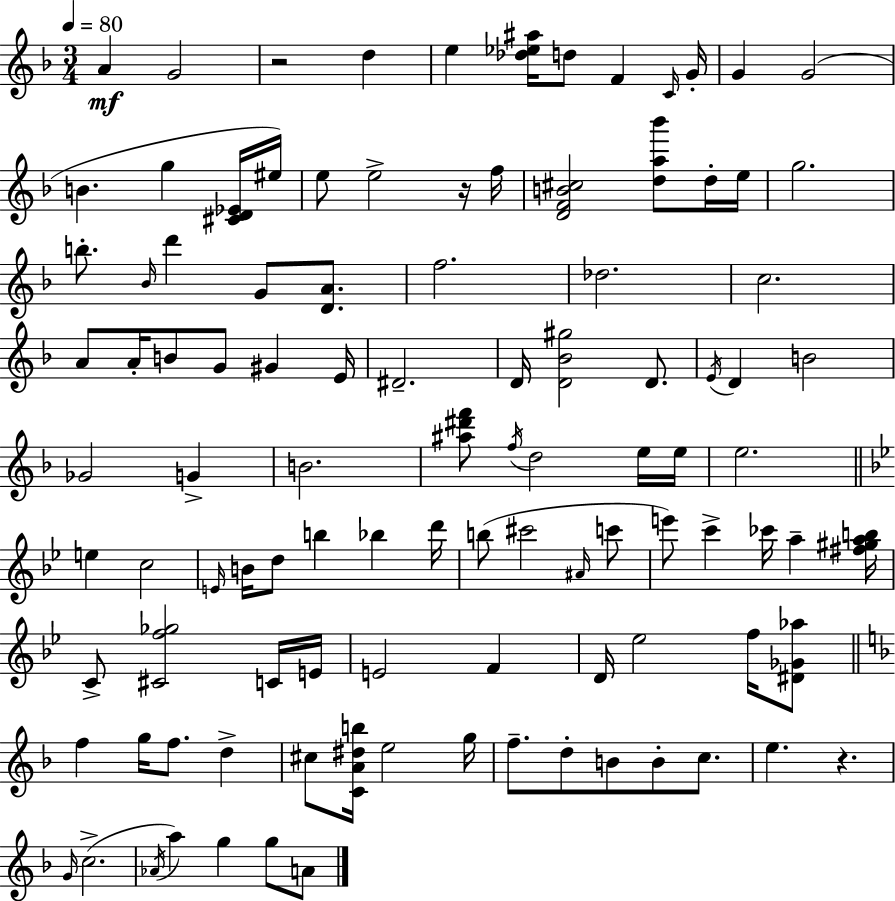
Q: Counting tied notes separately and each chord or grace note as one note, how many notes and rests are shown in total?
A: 104